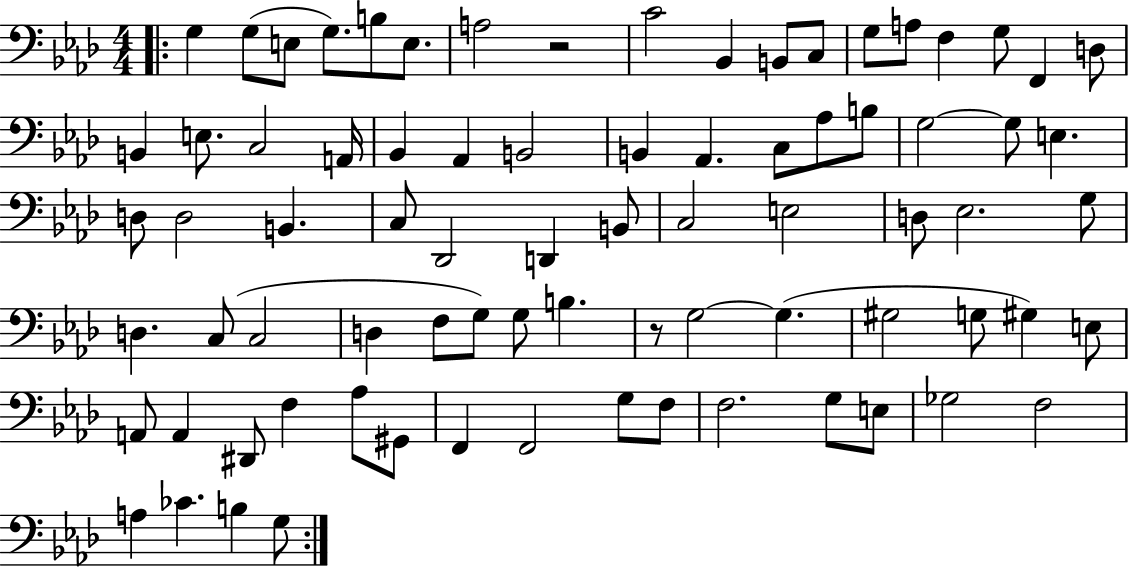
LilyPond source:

{
  \clef bass
  \numericTimeSignature
  \time 4/4
  \key aes \major
  \repeat volta 2 { \bar ".|:" g4 g8( e8 g8.) b8 e8. | a2 r2 | c'2 bes,4 b,8 c8 | g8 a8 f4 g8 f,4 d8 | \break b,4 e8. c2 a,16 | bes,4 aes,4 b,2 | b,4 aes,4. c8 aes8 b8 | g2~ g8 e4. | \break d8 d2 b,4. | c8 des,2 d,4 b,8 | c2 e2 | d8 ees2. g8 | \break d4. c8( c2 | d4 f8 g8) g8 b4. | r8 g2~ g4.( | gis2 g8 gis4) e8 | \break a,8 a,4 dis,8 f4 aes8 gis,8 | f,4 f,2 g8 f8 | f2. g8 e8 | ges2 f2 | \break a4 ces'4. b4 g8 | }
}